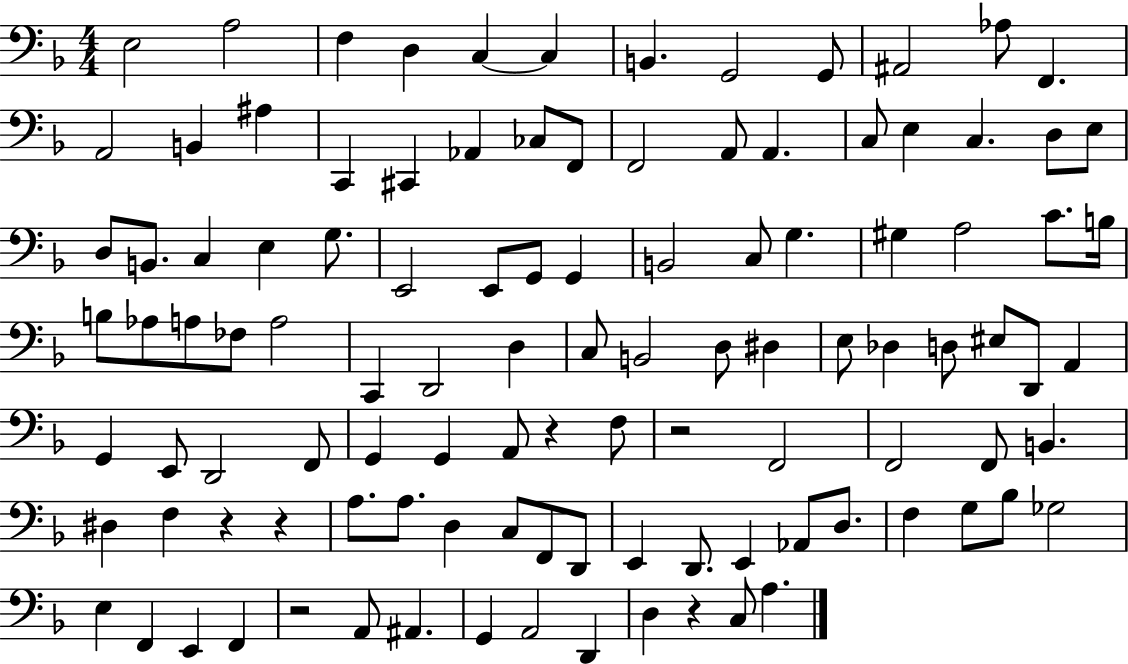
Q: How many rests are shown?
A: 6